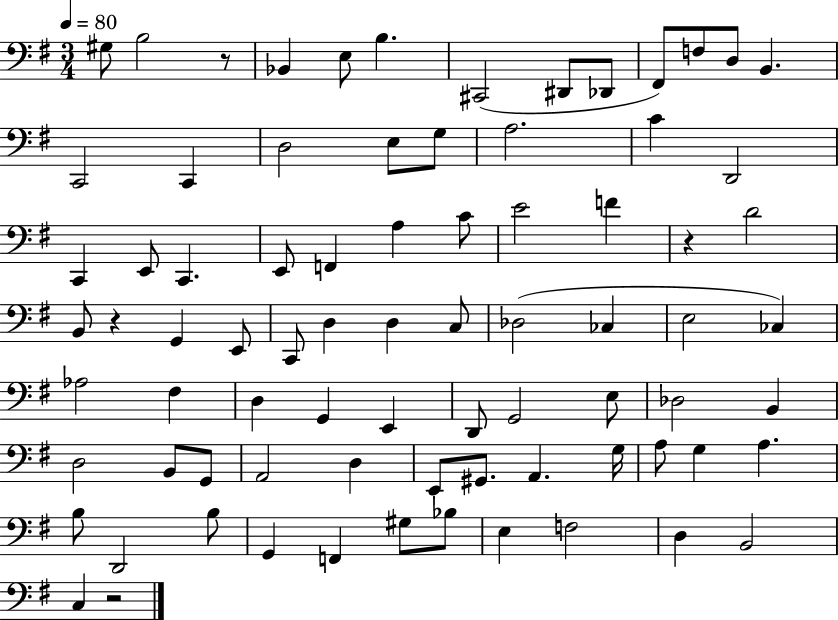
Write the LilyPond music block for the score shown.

{
  \clef bass
  \numericTimeSignature
  \time 3/4
  \key g \major
  \tempo 4 = 80
  gis8 b2 r8 | bes,4 e8 b4. | cis,2( dis,8 des,8 | fis,8) f8 d8 b,4. | \break c,2 c,4 | d2 e8 g8 | a2. | c'4 d,2 | \break c,4 e,8 c,4. | e,8 f,4 a4 c'8 | e'2 f'4 | r4 d'2 | \break b,8 r4 g,4 e,8 | c,8 d4 d4 c8 | des2( ces4 | e2 ces4) | \break aes2 fis4 | d4 g,4 e,4 | d,8 g,2 e8 | des2 b,4 | \break d2 b,8 g,8 | a,2 d4 | e,8 gis,8. a,4. g16 | a8 g4 a4. | \break b8 d,2 b8 | g,4 f,4 gis8 bes8 | e4 f2 | d4 b,2 | \break c4 r2 | \bar "|."
}